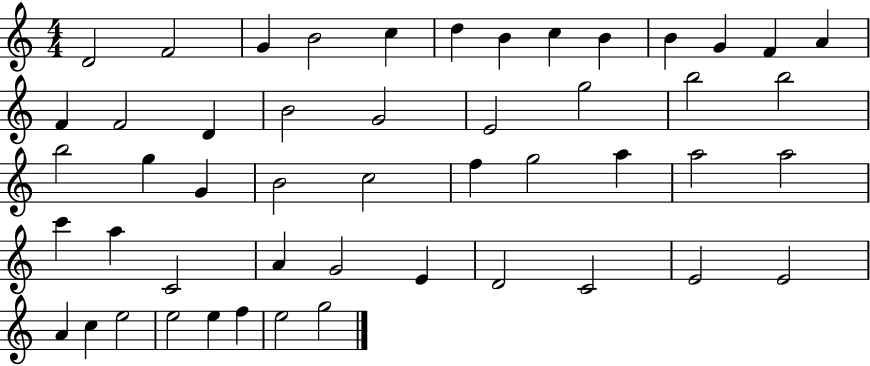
X:1
T:
M:4/4
L:1/8
K:C
D4 F4 | G2 B4 c2 | d2 B2 c2 B2 | B2 G2 F2 A2 |
F2 F4 D2 | B4 G4 | E4 g4 | b4 b4 |
b4 g2 G2 | B4 c4 | f2 g4 a2 | a4 a4 |
c'2 a2 C4 | A2 G4 E2 | D4 C4 | E4 E4 |
A2 c2 e4 | e4 e2 f2 | e4 g4 |]